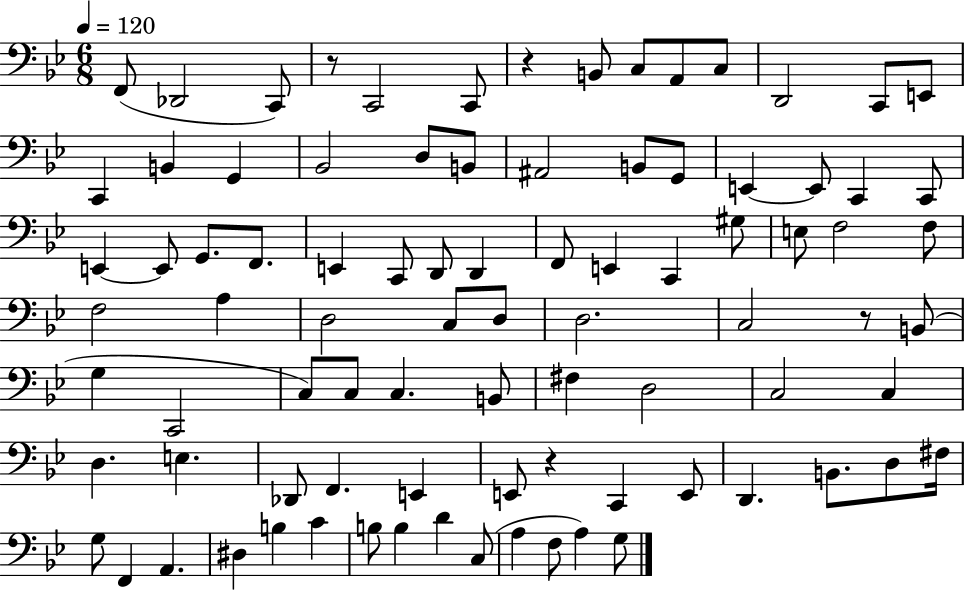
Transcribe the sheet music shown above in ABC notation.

X:1
T:
M:6/8
L:1/8
Q:1/4=120
K:Bb clef=bass
(F,, _D,,4 C,,) | z C,,4 C,, | z2 =B,, C, A,, C, | D,,4 C,, =E,, |
C,,2 =B,,2 G,,2 | B,,4 D, =B,, | ^A,,4 =B,, G,, | =E,,2- =E,, C,,2 C,, |
=E,,2- =E,, G,,3/2 F,,3/2 | =E,,2 C,, D,, D,,2 | F,, =E,,2 C,,2 ^G, | =E, F,4 F, |
F,4 A,2 | D,4 C, D, | D,6 | C,4 z (=B,, |
G,2 C,,4 | C,) C, C,3 =B,, | ^F,2 D,4 | C,4 C,2 |
D,3 =E,3 | _D,, F,,3 =E,,2 | =E,, z2 C,,2 =E,, | D,,3 =B,,3/2 D, ^F,/2 |
G, F,,2 A,,3 | ^D,2 =B,2 C2 | =B, =B,2 D2 (C, | A,2 F, A,2) G, |]